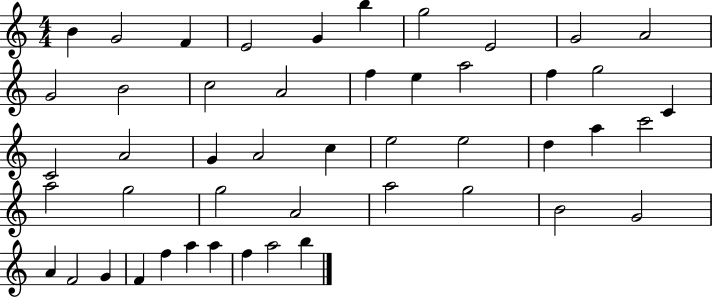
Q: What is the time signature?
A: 4/4